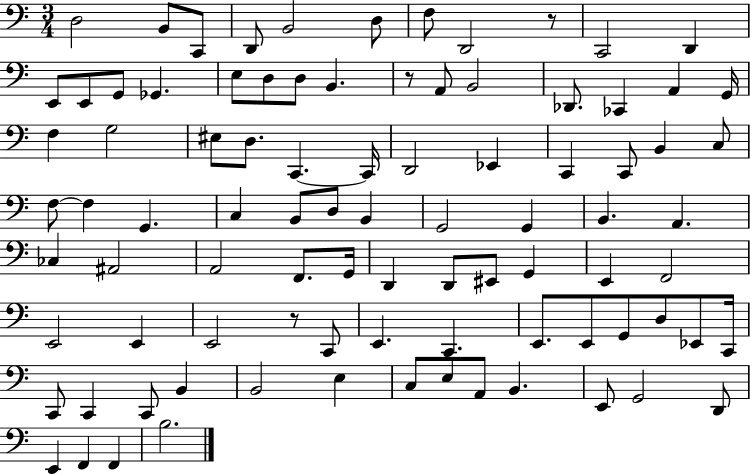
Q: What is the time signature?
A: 3/4